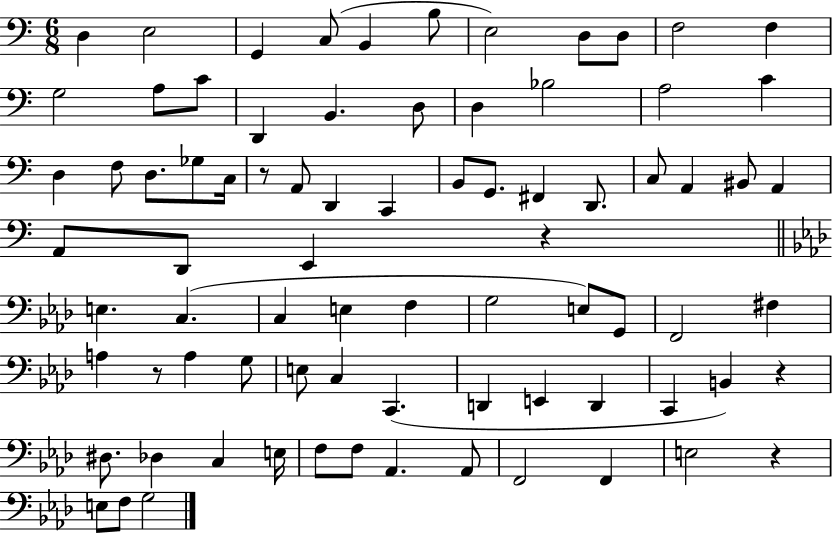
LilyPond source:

{
  \clef bass
  \numericTimeSignature
  \time 6/8
  \key c \major
  d4 e2 | g,4 c8( b,4 b8 | e2) d8 d8 | f2 f4 | \break g2 a8 c'8 | d,4 b,4. d8 | d4 bes2 | a2 c'4 | \break d4 f8 d8. ges8 c16 | r8 a,8 d,4 c,4 | b,8 g,8. fis,4 d,8. | c8 a,4 bis,8 a,4 | \break a,8 d,8 e,4 r4 | \bar "||" \break \key aes \major e4. c4.( | c4 e4 f4 | g2 e8) g,8 | f,2 fis4 | \break a4 r8 a4 g8 | e8 c4 c,4.( | d,4 e,4 d,4 | c,4 b,4) r4 | \break dis8. des4 c4 e16 | f8 f8 aes,4. aes,8 | f,2 f,4 | e2 r4 | \break e8 f8 g2 | \bar "|."
}